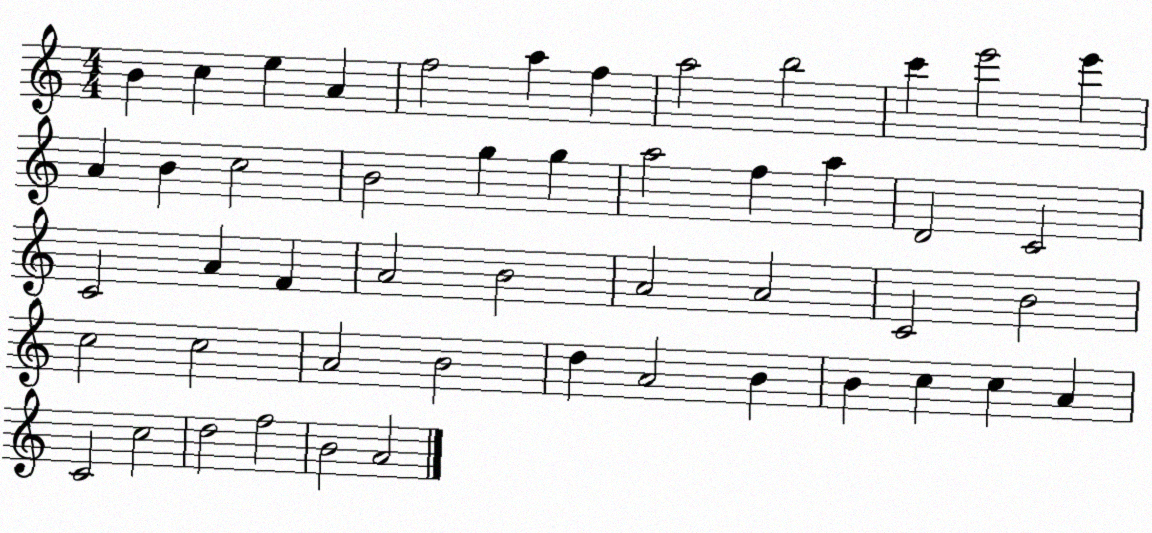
X:1
T:
M:4/4
L:1/8
K:C
B2 c2 e2 A2 | f4 a2 f2 | a4 b4 | c'2 e'4 e'2 |
A2 B2 c4 | B4 g2 g2 | a4 f2 a2 | D4 C4 |
C4 A2 F2 | A4 B4 | A4 A4 | C4 B4 |
c4 c4 | A4 B4 | d2 A4 B2 | B2 c2 c2 A2 |
C4 c4 | d4 f4 | B4 A4 |]